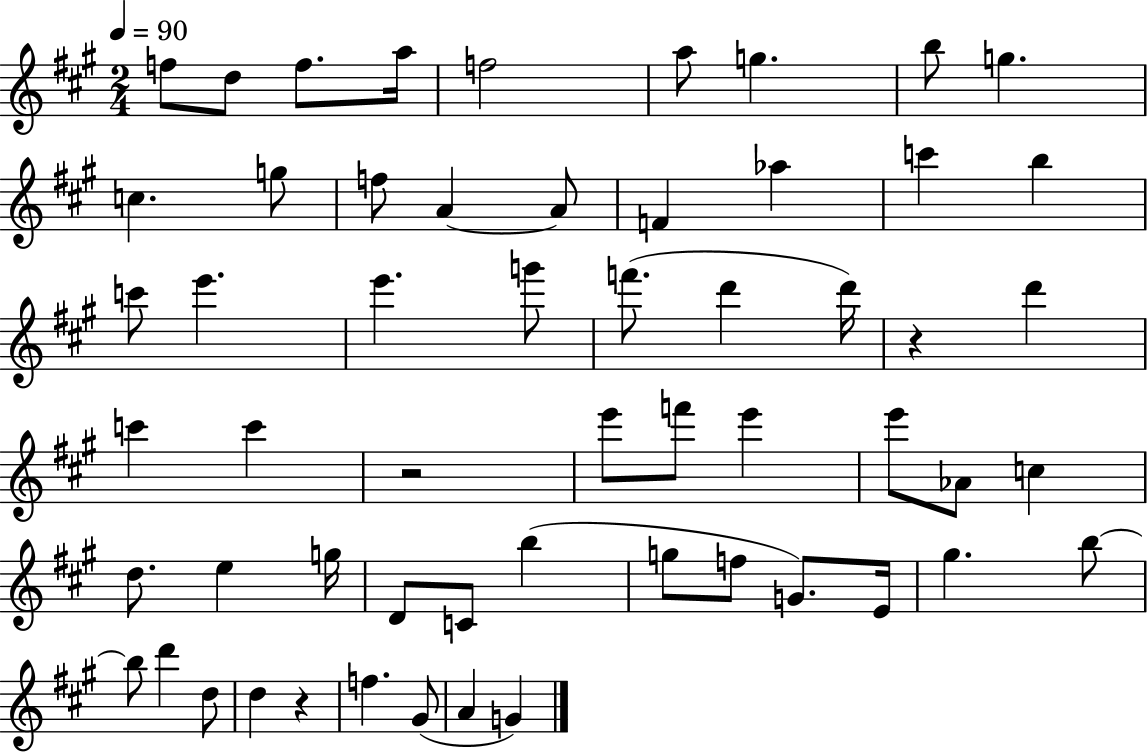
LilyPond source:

{
  \clef treble
  \numericTimeSignature
  \time 2/4
  \key a \major
  \tempo 4 = 90
  f''8 d''8 f''8. a''16 | f''2 | a''8 g''4. | b''8 g''4. | \break c''4. g''8 | f''8 a'4~ a'8 | f'4 aes''4 | c'''4 b''4 | \break c'''8 e'''4. | e'''4. g'''8 | f'''8.( d'''4 d'''16) | r4 d'''4 | \break c'''4 c'''4 | r2 | e'''8 f'''8 e'''4 | e'''8 aes'8 c''4 | \break d''8. e''4 g''16 | d'8 c'8 b''4( | g''8 f''8 g'8.) e'16 | gis''4. b''8~ | \break b''8 d'''4 d''8 | d''4 r4 | f''4. gis'8( | a'4 g'4) | \break \bar "|."
}